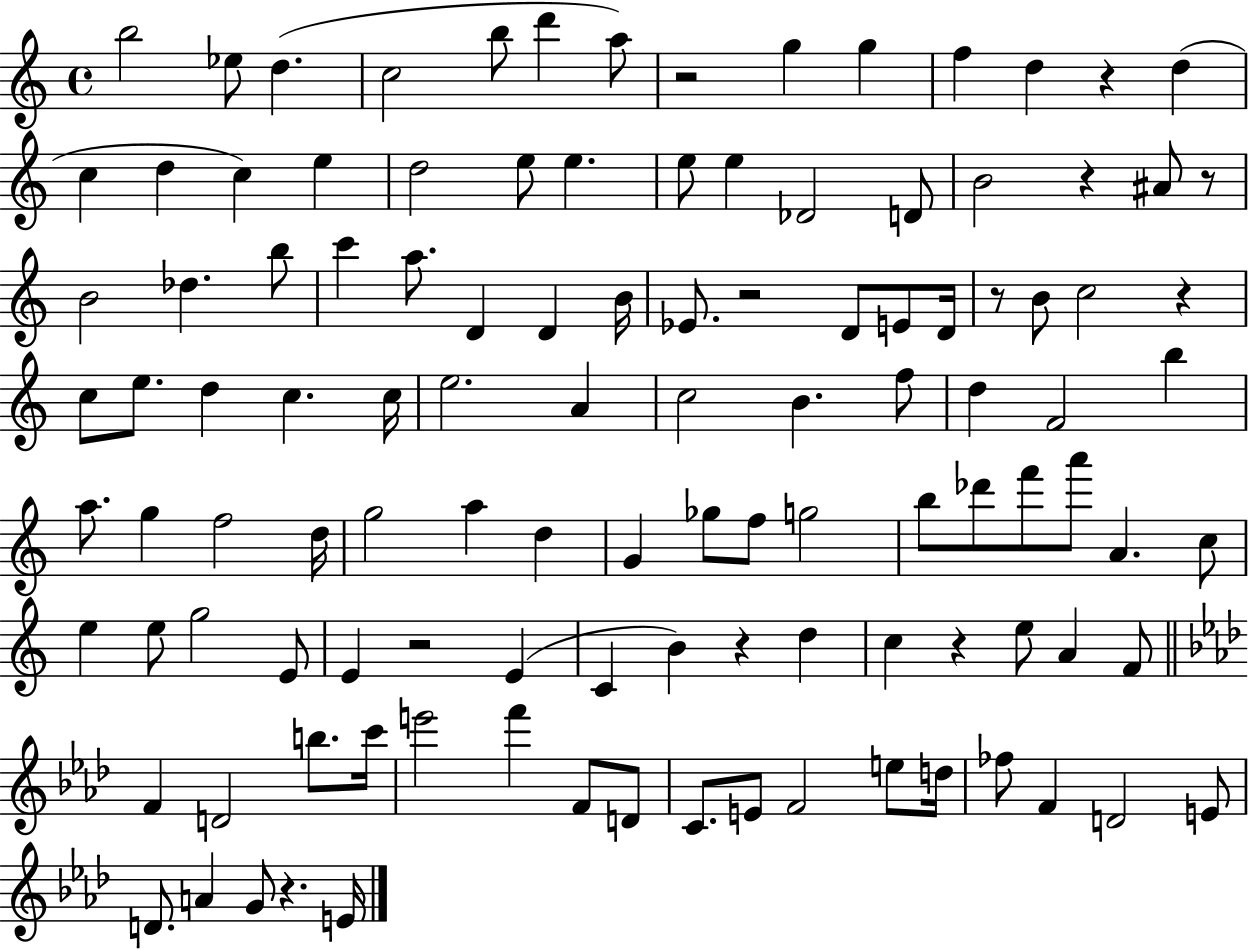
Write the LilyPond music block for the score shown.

{
  \clef treble
  \time 4/4
  \defaultTimeSignature
  \key c \major
  b''2 ees''8 d''4.( | c''2 b''8 d'''4 a''8) | r2 g''4 g''4 | f''4 d''4 r4 d''4( | \break c''4 d''4 c''4) e''4 | d''2 e''8 e''4. | e''8 e''4 des'2 d'8 | b'2 r4 ais'8 r8 | \break b'2 des''4. b''8 | c'''4 a''8. d'4 d'4 b'16 | ees'8. r2 d'8 e'8 d'16 | r8 b'8 c''2 r4 | \break c''8 e''8. d''4 c''4. c''16 | e''2. a'4 | c''2 b'4. f''8 | d''4 f'2 b''4 | \break a''8. g''4 f''2 d''16 | g''2 a''4 d''4 | g'4 ges''8 f''8 g''2 | b''8 des'''8 f'''8 a'''8 a'4. c''8 | \break e''4 e''8 g''2 e'8 | e'4 r2 e'4( | c'4 b'4) r4 d''4 | c''4 r4 e''8 a'4 f'8 | \break \bar "||" \break \key f \minor f'4 d'2 b''8. c'''16 | e'''2 f'''4 f'8 d'8 | c'8. e'8 f'2 e''8 d''16 | fes''8 f'4 d'2 e'8 | \break d'8. a'4 g'8 r4. e'16 | \bar "|."
}